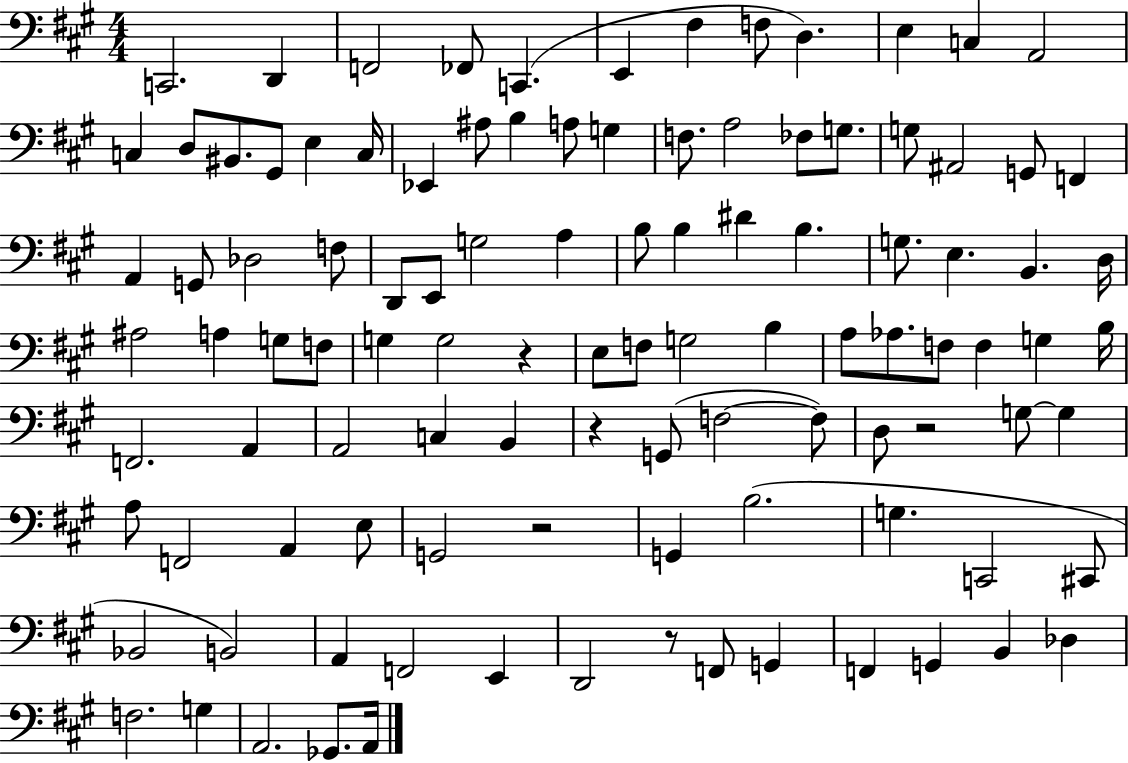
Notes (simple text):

C2/h. D2/q F2/h Fb2/e C2/q. E2/q F#3/q F3/e D3/q. E3/q C3/q A2/h C3/q D3/e B#2/e. G#2/e E3/q C3/s Eb2/q A#3/e B3/q A3/e G3/q F3/e. A3/h Fb3/e G3/e. G3/e A#2/h G2/e F2/q A2/q G2/e Db3/h F3/e D2/e E2/e G3/h A3/q B3/e B3/q D#4/q B3/q. G3/e. E3/q. B2/q. D3/s A#3/h A3/q G3/e F3/e G3/q G3/h R/q E3/e F3/e G3/h B3/q A3/e Ab3/e. F3/e F3/q G3/q B3/s F2/h. A2/q A2/h C3/q B2/q R/q G2/e F3/h F3/e D3/e R/h G3/e G3/q A3/e F2/h A2/q E3/e G2/h R/h G2/q B3/h. G3/q. C2/h C#2/e Bb2/h B2/h A2/q F2/h E2/q D2/h R/e F2/e G2/q F2/q G2/q B2/q Db3/q F3/h. G3/q A2/h. Gb2/e. A2/s